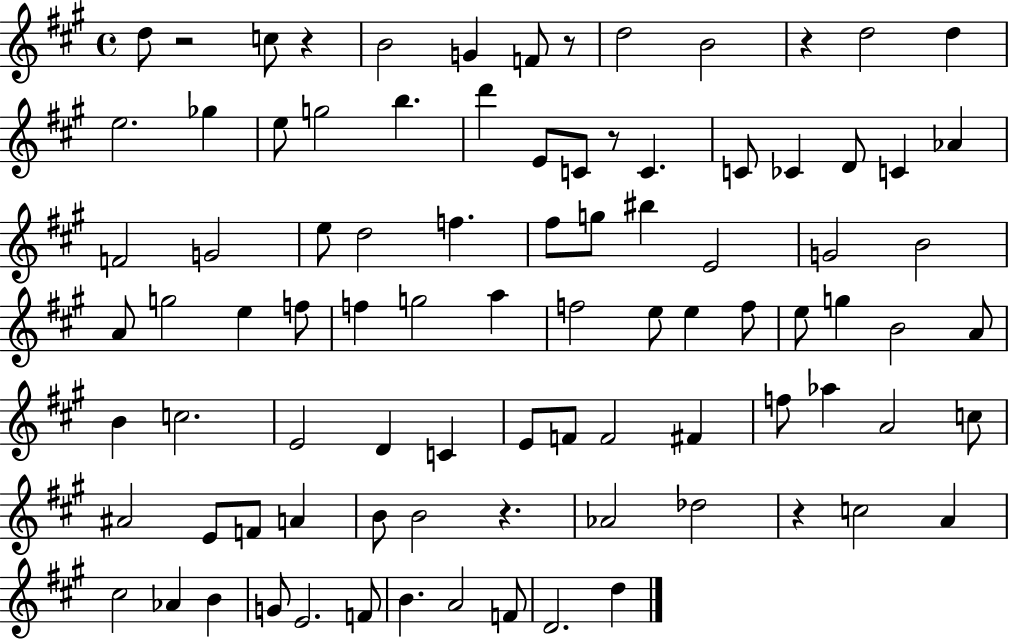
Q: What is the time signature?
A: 4/4